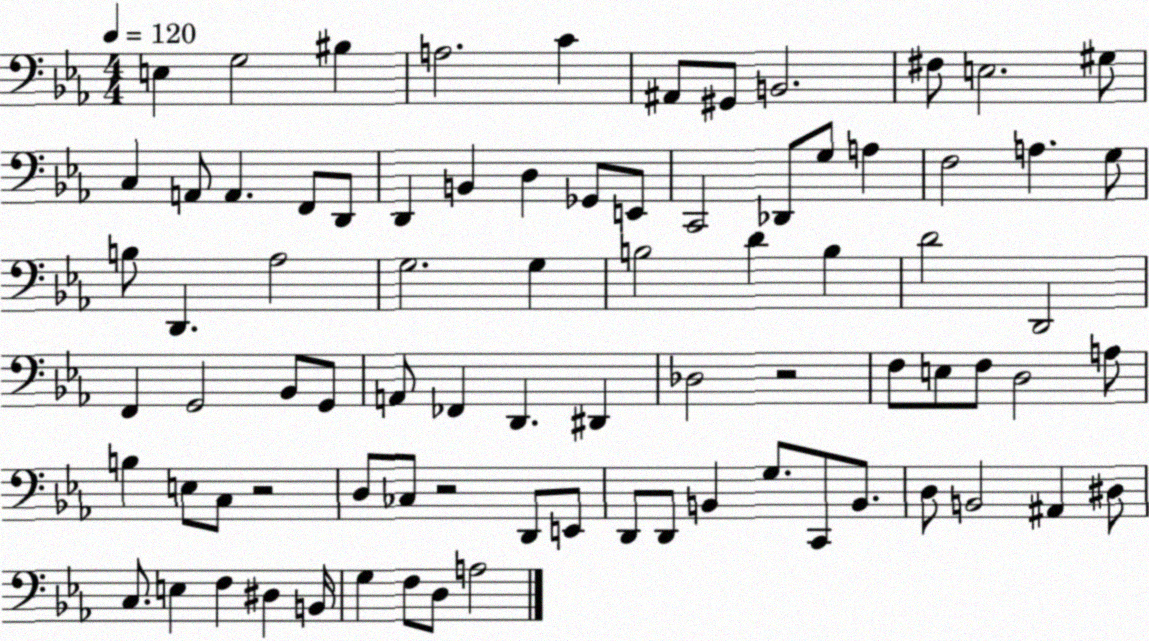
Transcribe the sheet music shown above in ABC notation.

X:1
T:
M:4/4
L:1/8
Q:1/4=120
K:Eb clef=bass
=E,2 G,4 ^B,2 | =A,6 C2 | ^A,, ^G,, =B,,6 | ^F, =E,6 ^G, |
C,2 =A,, =A,,3 F,, D,, | D,,2 =B,,2 D,2 _G,, =E,, | C,,4 _D,, G, =A,2 | F,4 =A,3 G, |
=B, D,,3 A,4 | G,6 G,2 | =B,4 D2 =B,2 | D4 D,,4 |
F,,2 G,,4 B,, G,, | =A,, _F,,2 D,,3 ^D,,2 | _D,4 z4 | F, =E, F, D,4 =A, |
=B,2 =E, C, z4 | D, _C, z4 D,, =E,, | D,, D,, =B,,2 G,3/2 C,, =B,,3/2 | D, =B,,4 ^A,,2 ^D, |
C,3/2 =E,2 F,2 ^D,2 =B,,/2 | G,2 F, D, =A,4 |]